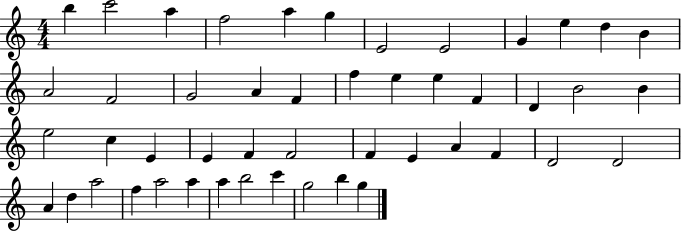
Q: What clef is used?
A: treble